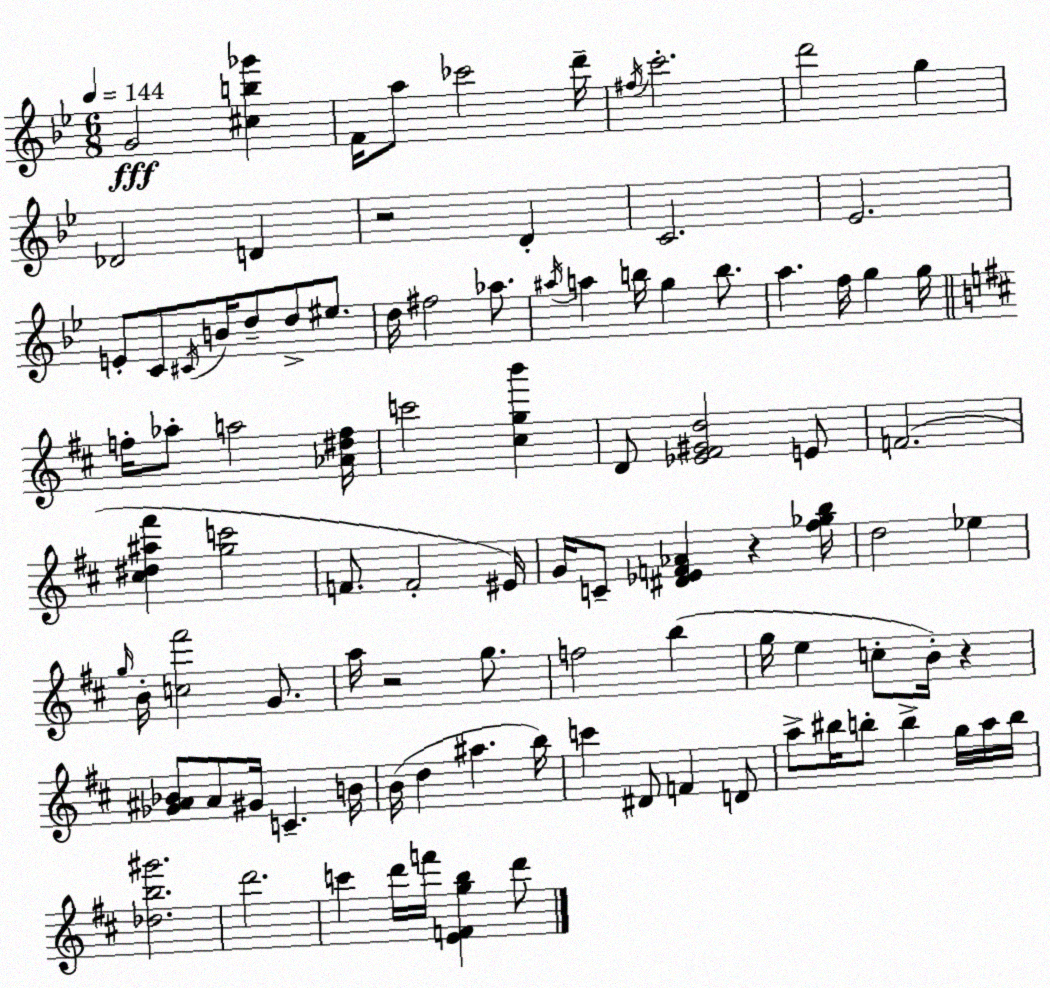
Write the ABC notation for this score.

X:1
T:
M:6/8
L:1/8
Q:1/4=144
K:Bb
!fff!G4 [^c=b_g']2 | F/2 a _c'4 !tenuto!d'/2 | {/^f/2} .c'6 | d'4 g2 |
_D4 =D2 | z4 .D2 | C6 | E6 |
.=E C {/^C/2} =B/2 !tenuto!d !accent!d ^e3/2 | d/2 ^f4 _a3/2 | {/^a/2} =a2 =b/2 g2 =b3/2 | a3 f/2 g2 g/2 ||
K:D
.=f/2 ._a =a4 [_A^d=f]/2 | =c'4 [^cgb']2 | D [_EF^Gd]4 =E | (=F6 |
[c^d^af']2 [g=c']4 | =F3/2 .=F4 ^E/2) | G/2 !tenuto!=C [^D_E=F_A]2 z2 [^f_gb]/2 | d4 _e2 |
{g/2} .B/2 [=cf']4 G3/2 | a/2 z4 g3/2 | =f4 (b2 | g/2 e2 .=c .B/2) z2 |
[_G^A_B] ^A ^G/2 !tenuto!=C3 =B/2 | (B/2 d2 ^a3 b/2) | =c'2 ^D =F2 =D | !accent!a ^b/2 .=b !accent!=b2 g/2 a/2 =b/2 |
[_db^g']6 | d'6 | =c'2 d'/2 =f'/2 [E=Fgb]2 d' |]